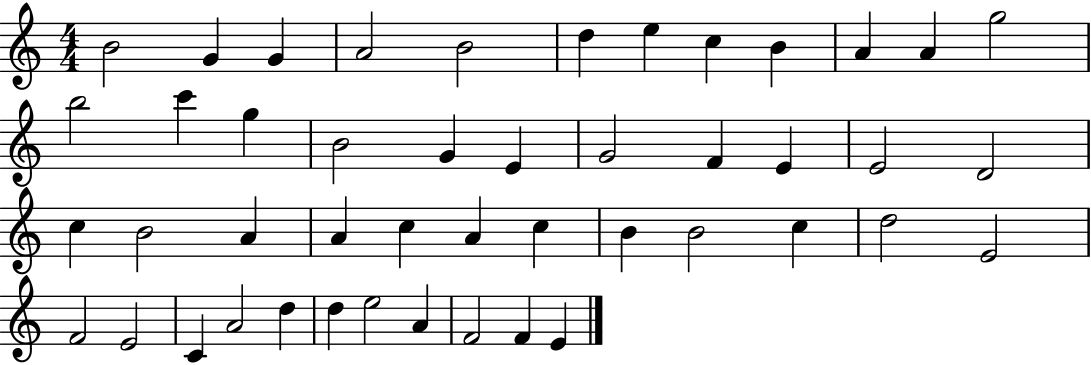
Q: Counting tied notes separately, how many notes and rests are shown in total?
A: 46